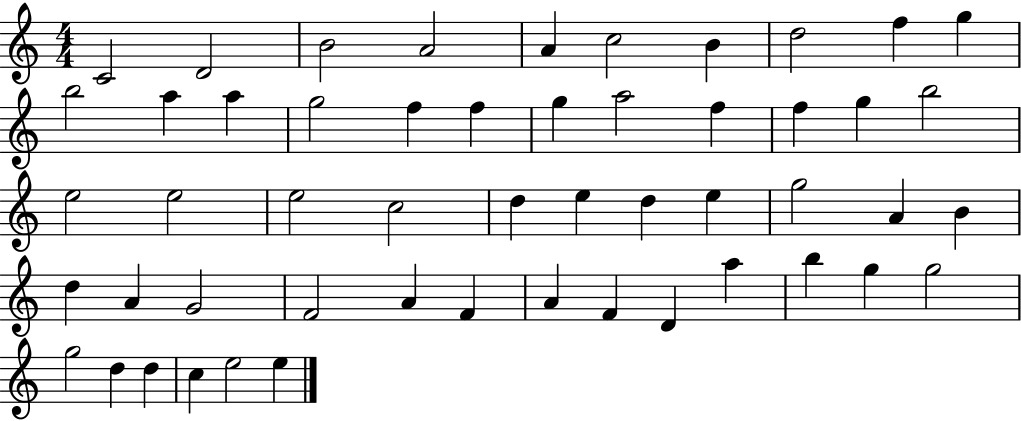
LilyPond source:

{
  \clef treble
  \numericTimeSignature
  \time 4/4
  \key c \major
  c'2 d'2 | b'2 a'2 | a'4 c''2 b'4 | d''2 f''4 g''4 | \break b''2 a''4 a''4 | g''2 f''4 f''4 | g''4 a''2 f''4 | f''4 g''4 b''2 | \break e''2 e''2 | e''2 c''2 | d''4 e''4 d''4 e''4 | g''2 a'4 b'4 | \break d''4 a'4 g'2 | f'2 a'4 f'4 | a'4 f'4 d'4 a''4 | b''4 g''4 g''2 | \break g''2 d''4 d''4 | c''4 e''2 e''4 | \bar "|."
}